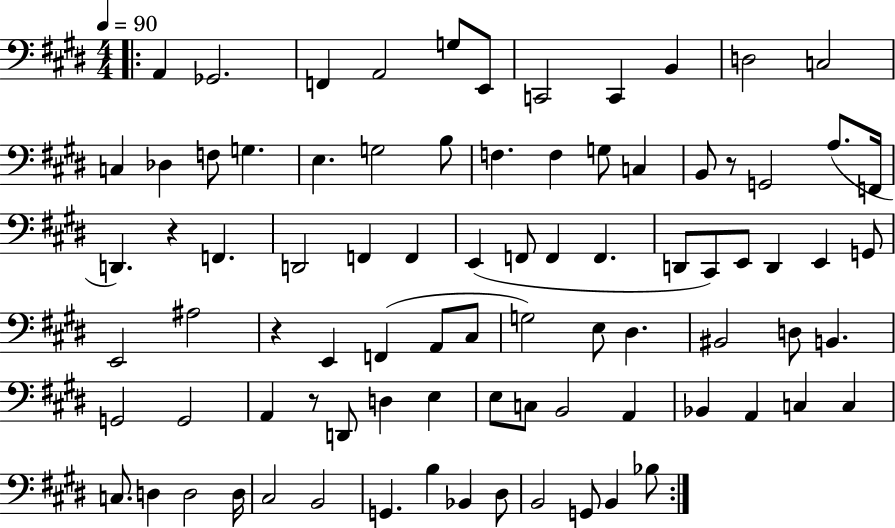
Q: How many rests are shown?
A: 4